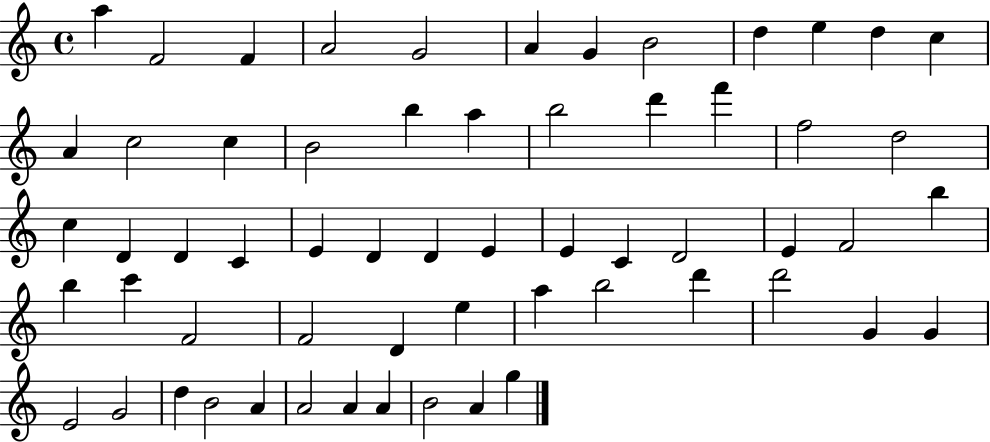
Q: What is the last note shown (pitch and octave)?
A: G5